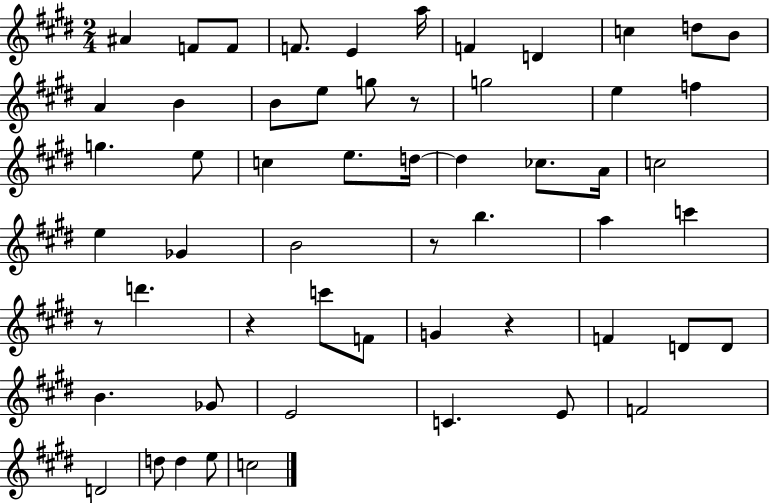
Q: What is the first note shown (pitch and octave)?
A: A#4